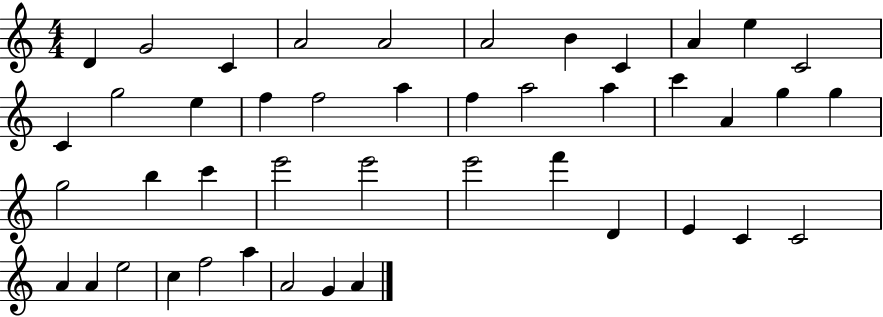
D4/q G4/h C4/q A4/h A4/h A4/h B4/q C4/q A4/q E5/q C4/h C4/q G5/h E5/q F5/q F5/h A5/q F5/q A5/h A5/q C6/q A4/q G5/q G5/q G5/h B5/q C6/q E6/h E6/h E6/h F6/q D4/q E4/q C4/q C4/h A4/q A4/q E5/h C5/q F5/h A5/q A4/h G4/q A4/q